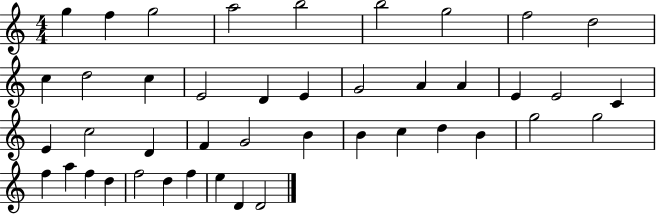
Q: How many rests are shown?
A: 0